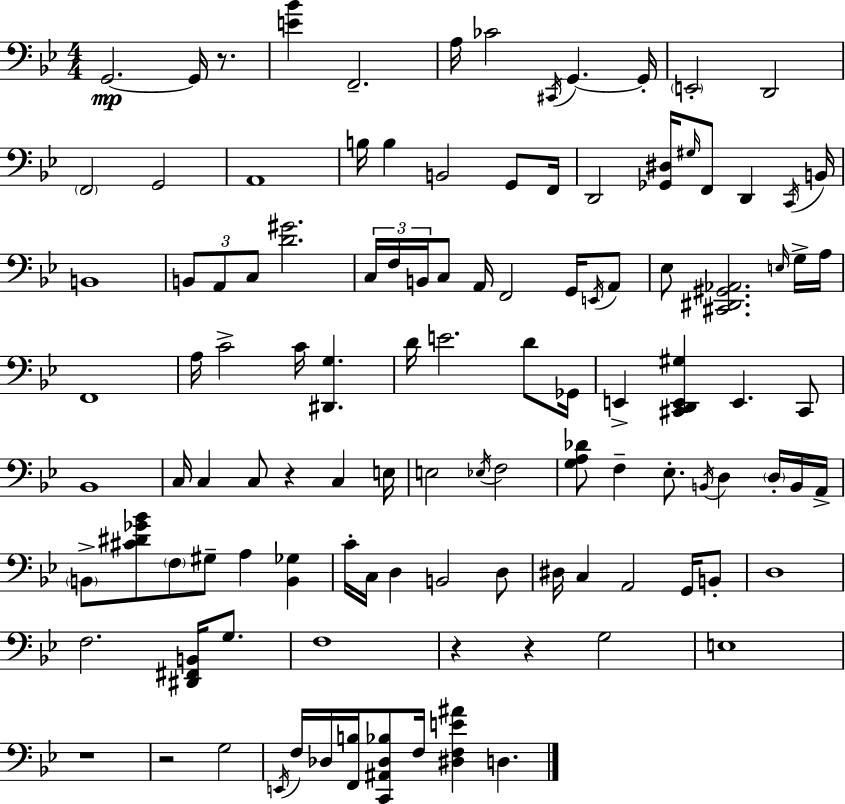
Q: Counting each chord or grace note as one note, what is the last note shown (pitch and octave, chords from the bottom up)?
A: D3